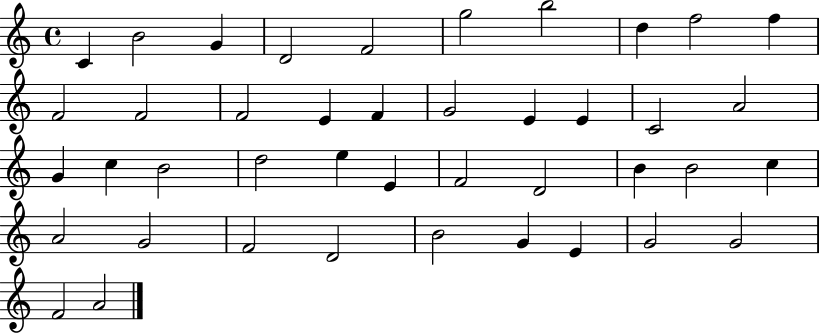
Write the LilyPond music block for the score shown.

{
  \clef treble
  \time 4/4
  \defaultTimeSignature
  \key c \major
  c'4 b'2 g'4 | d'2 f'2 | g''2 b''2 | d''4 f''2 f''4 | \break f'2 f'2 | f'2 e'4 f'4 | g'2 e'4 e'4 | c'2 a'2 | \break g'4 c''4 b'2 | d''2 e''4 e'4 | f'2 d'2 | b'4 b'2 c''4 | \break a'2 g'2 | f'2 d'2 | b'2 g'4 e'4 | g'2 g'2 | \break f'2 a'2 | \bar "|."
}